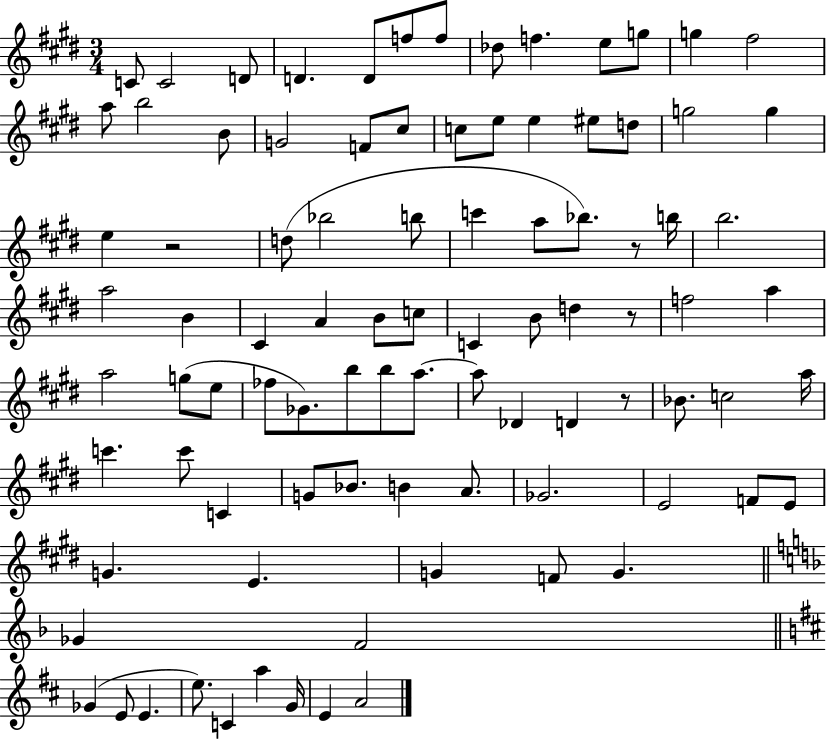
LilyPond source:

{
  \clef treble
  \numericTimeSignature
  \time 3/4
  \key e \major
  c'8 c'2 d'8 | d'4. d'8 f''8 f''8 | des''8 f''4. e''8 g''8 | g''4 fis''2 | \break a''8 b''2 b'8 | g'2 f'8 cis''8 | c''8 e''8 e''4 eis''8 d''8 | g''2 g''4 | \break e''4 r2 | d''8( bes''2 b''8 | c'''4 a''8 bes''8.) r8 b''16 | b''2. | \break a''2 b'4 | cis'4 a'4 b'8 c''8 | c'4 b'8 d''4 r8 | f''2 a''4 | \break a''2 g''8( e''8 | fes''8 ges'8.) b''8 b''8 a''8.~ | a''8 des'4 d'4 r8 | bes'8. c''2 a''16 | \break c'''4. c'''8 c'4 | g'8 bes'8. b'4 a'8. | ges'2. | e'2 f'8 e'8 | \break g'4. e'4. | g'4 f'8 g'4. | \bar "||" \break \key f \major ges'4 f'2 | \bar "||" \break \key d \major ges'4( e'8 e'4. | e''8.) c'4 a''4 g'16 | e'4 a'2 | \bar "|."
}